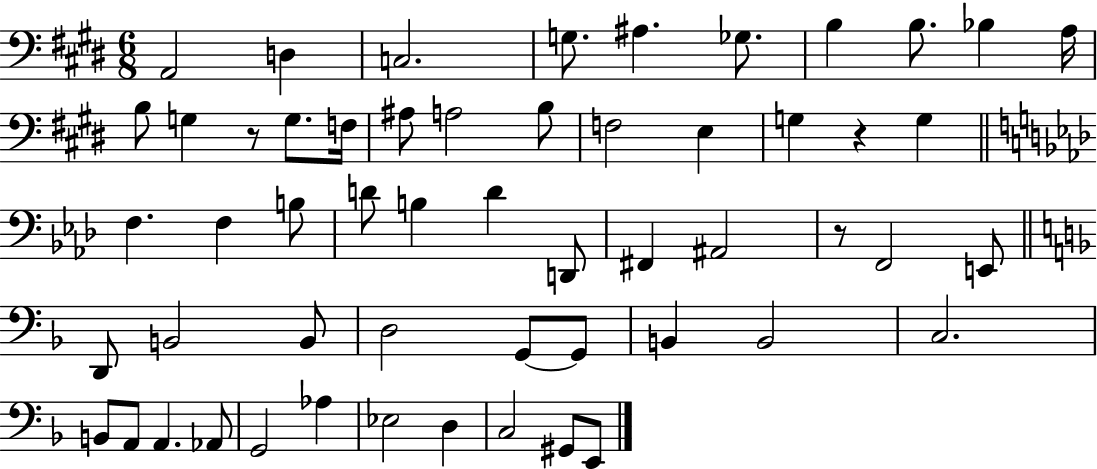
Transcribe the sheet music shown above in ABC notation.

X:1
T:
M:6/8
L:1/8
K:E clef=bass
A,,4 =D,2 | =C,6 | =G,3/2 ^A,3 _G,3/2 | B,2 B,3/2 _B,2 A,/2 |
B, =G,2 z =G,3/2 =F,/2 | ^A, =A,4 B, | =F,4 E,2 | =G,2 z2 =G,2 ||
K:Ab clef=bass
F,3 F,2 =B, | =D =B,2 =D2 =D,, | ^F,,2 ^A,,4 | z F,,4 =E,, ||
K:F clef=bass
D,, =B,,4 =B,, | D,4 G,,- G,, | =B,,2 =B,,4 | C,6 |
=B,, A,, A,,3 _A,, | G,,4 _A,2 | _E,4 D,2 | C,4 ^G,, E,, |]